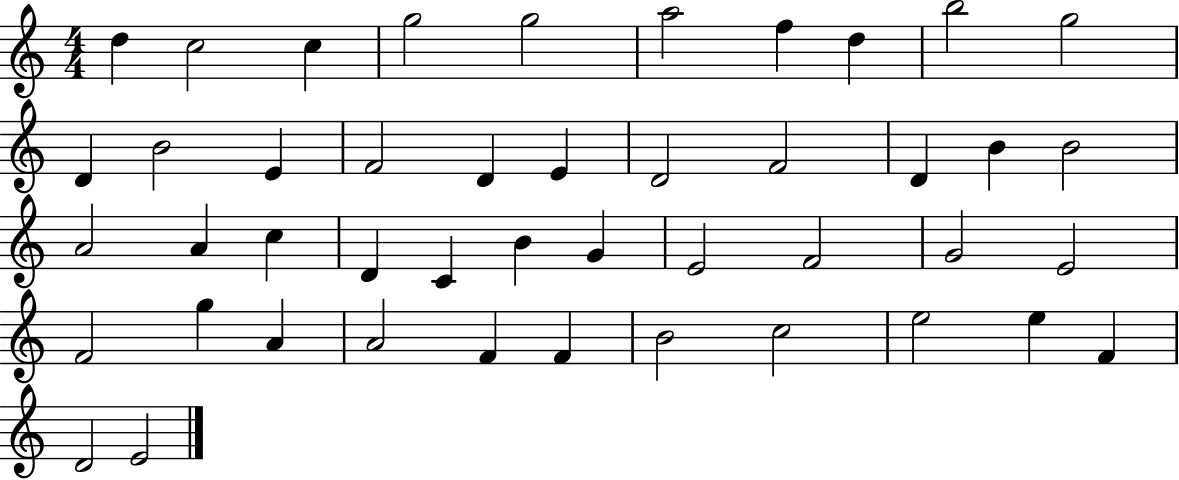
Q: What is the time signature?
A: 4/4